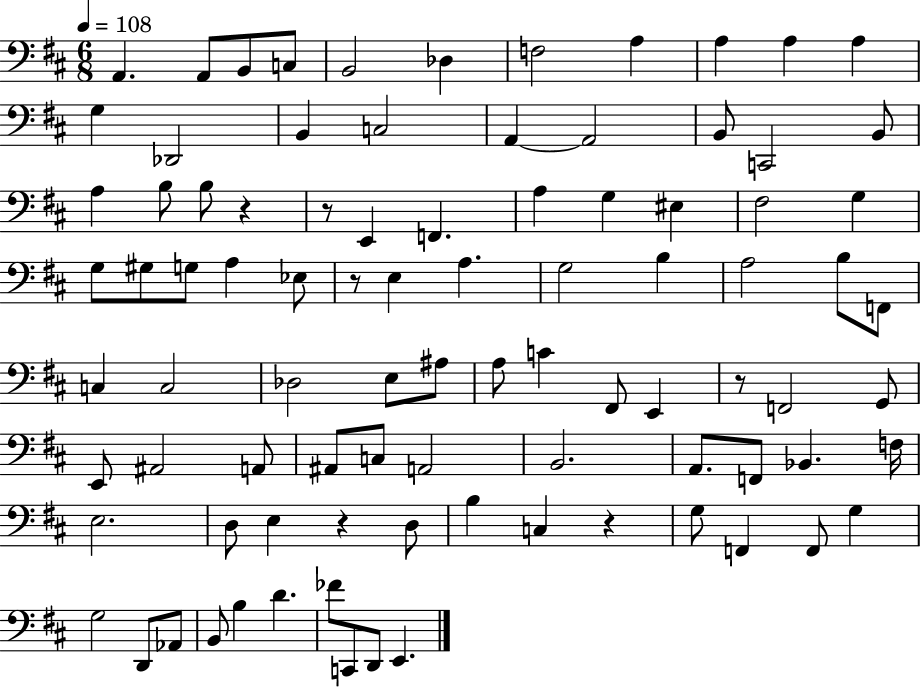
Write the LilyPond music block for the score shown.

{
  \clef bass
  \numericTimeSignature
  \time 6/8
  \key d \major
  \tempo 4 = 108
  a,4. a,8 b,8 c8 | b,2 des4 | f2 a4 | a4 a4 a4 | \break g4 des,2 | b,4 c2 | a,4~ a,2 | b,8 c,2 b,8 | \break a4 b8 b8 r4 | r8 e,4 f,4. | a4 g4 eis4 | fis2 g4 | \break g8 gis8 g8 a4 ees8 | r8 e4 a4. | g2 b4 | a2 b8 f,8 | \break c4 c2 | des2 e8 ais8 | a8 c'4 fis,8 e,4 | r8 f,2 g,8 | \break e,8 ais,2 a,8 | ais,8 c8 a,2 | b,2. | a,8. f,8 bes,4. f16 | \break e2. | d8 e4 r4 d8 | b4 c4 r4 | g8 f,4 f,8 g4 | \break g2 d,8 aes,8 | b,8 b4 d'4. | fes'8 c,8 d,8 e,4. | \bar "|."
}